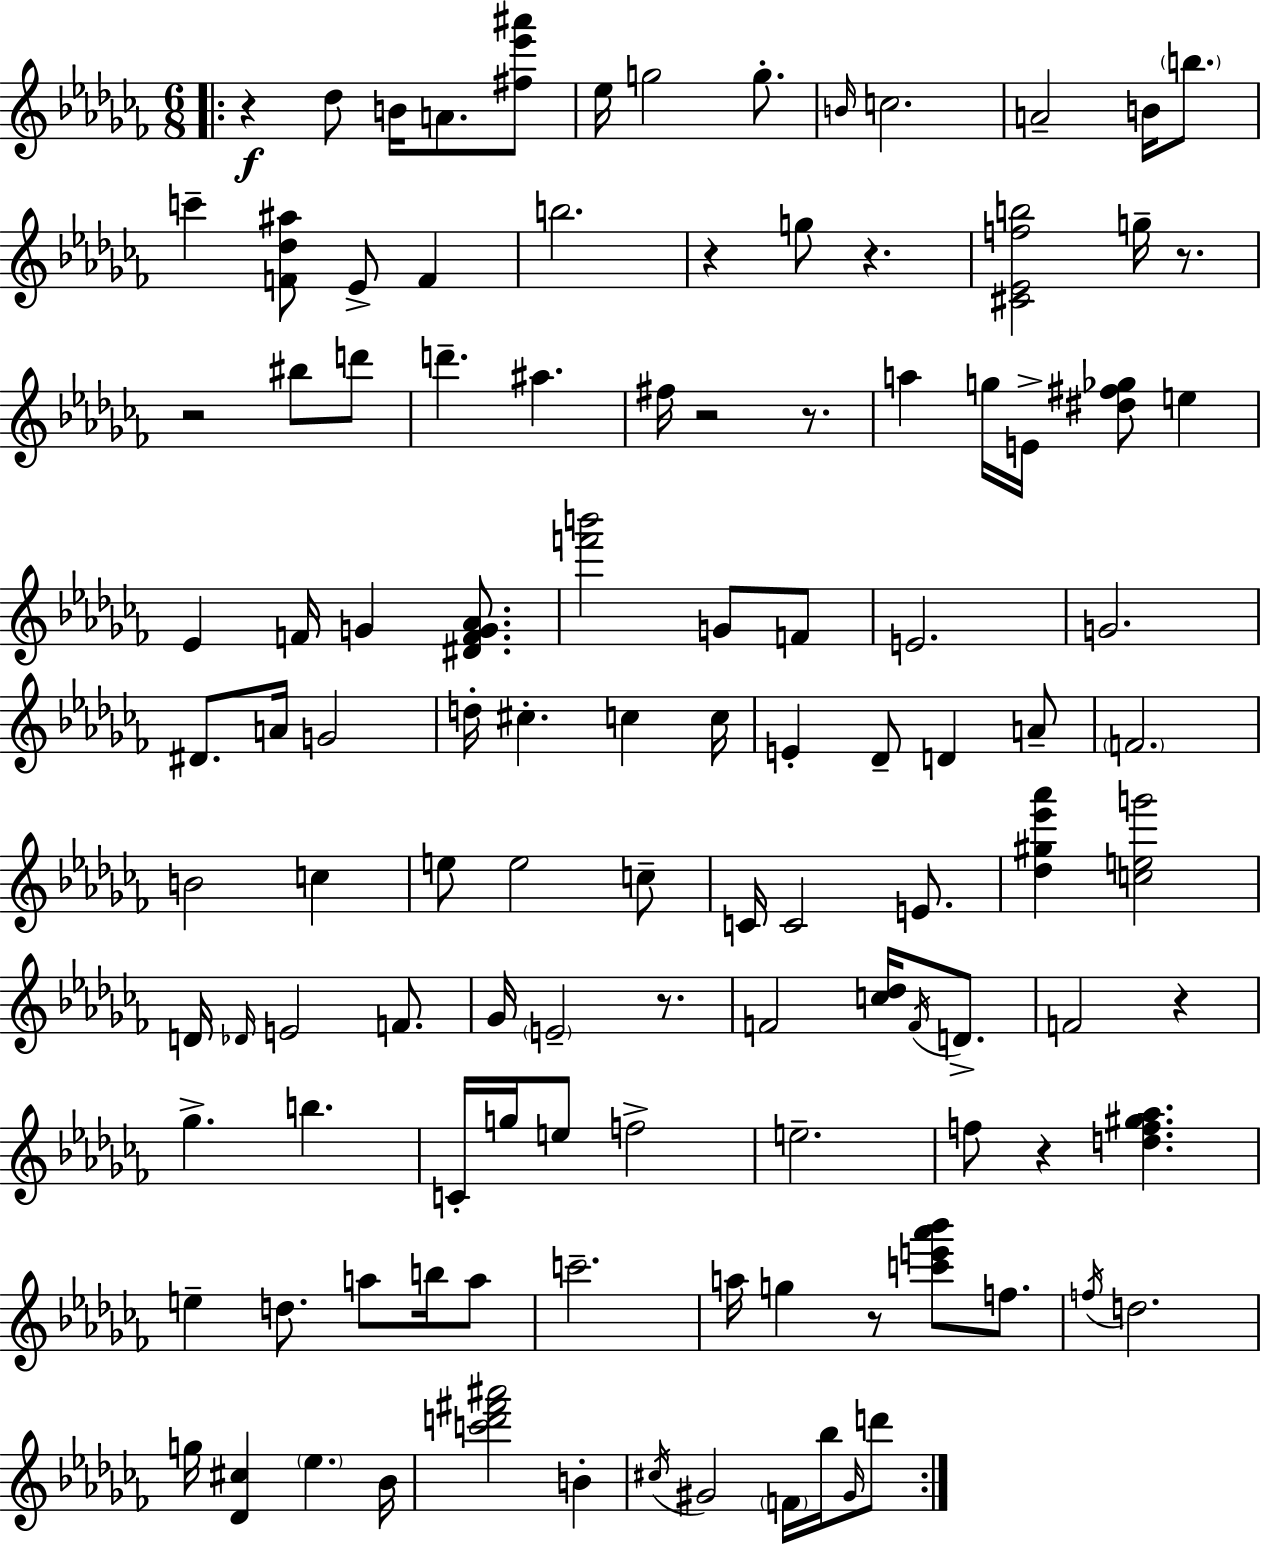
R/q Db5/e B4/s A4/e. [F#5,Eb6,A#6]/e Eb5/s G5/h G5/e. {B4/s} C5/h. A4/h B4/s B5/e. C6/q [F4,Db5,A#5]/e Eb4/e F4/q B5/h. R/q G5/e R/q. [C#4,Eb4,F5,B5]/h G5/s R/e. R/h B#5/e D6/e D6/q. A#5/q. F#5/s R/h R/e. A5/q G5/s E4/s [D#5,F#5,Gb5]/e E5/q Eb4/q F4/s G4/q [D#4,F4,G4,Ab4]/e. [F6,B6]/h G4/e F4/e E4/h. G4/h. D#4/e. A4/s G4/h D5/s C#5/q. C5/q C5/s E4/q Db4/e D4/q A4/e F4/h. B4/h C5/q E5/e E5/h C5/e C4/s C4/h E4/e. [Db5,G#5,Eb6,Ab6]/q [C5,E5,G6]/h D4/s {Db4/s} E4/h F4/e. Gb4/s E4/h R/e. F4/h [C5,Db5]/s {F4/s} D4/e. F4/h R/q Gb5/q. B5/q. C4/s G5/s E5/e F5/h E5/h. F5/e R/q [D5,F5,G#5,Ab5]/q. E5/q D5/e. A5/e B5/s A5/e C6/h. A5/s G5/q R/e [C6,E6,Ab6,Bb6]/e F5/e. {F5/s} D5/h. G5/s [Db4,C#5]/q Eb5/q. Bb4/s [C6,D6,F#6,A#6]/h B4/q {C#5/s} G#4/h F4/s Bb5/s {G#4/s} D6/e